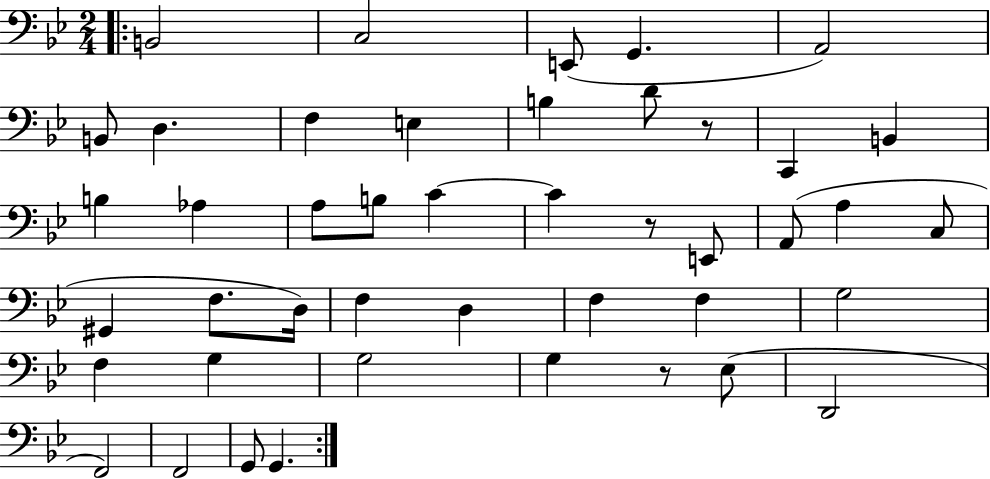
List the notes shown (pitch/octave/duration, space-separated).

B2/h C3/h E2/e G2/q. A2/h B2/e D3/q. F3/q E3/q B3/q D4/e R/e C2/q B2/q B3/q Ab3/q A3/e B3/e C4/q C4/q R/e E2/e A2/e A3/q C3/e G#2/q F3/e. D3/s F3/q D3/q F3/q F3/q G3/h F3/q G3/q G3/h G3/q R/e Eb3/e D2/h F2/h F2/h G2/e G2/q.